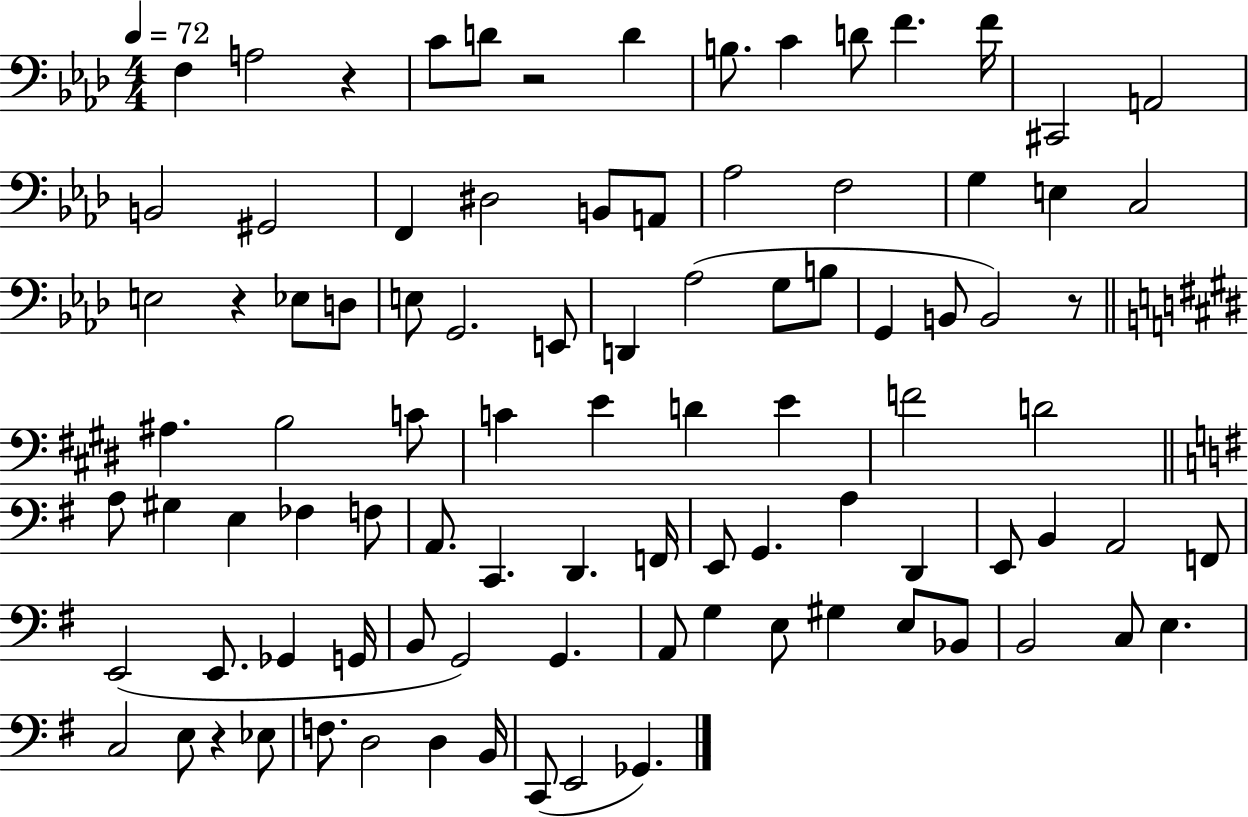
F3/q A3/h R/q C4/e D4/e R/h D4/q B3/e. C4/q D4/e F4/q. F4/s C#2/h A2/h B2/h G#2/h F2/q D#3/h B2/e A2/e Ab3/h F3/h G3/q E3/q C3/h E3/h R/q Eb3/e D3/e E3/e G2/h. E2/e D2/q Ab3/h G3/e B3/e G2/q B2/e B2/h R/e A#3/q. B3/h C4/e C4/q E4/q D4/q E4/q F4/h D4/h A3/e G#3/q E3/q Fb3/q F3/e A2/e. C2/q. D2/q. F2/s E2/e G2/q. A3/q D2/q E2/e B2/q A2/h F2/e E2/h E2/e. Gb2/q G2/s B2/e G2/h G2/q. A2/e G3/q E3/e G#3/q E3/e Bb2/e B2/h C3/e E3/q. C3/h E3/e R/q Eb3/e F3/e. D3/h D3/q B2/s C2/e E2/h Gb2/q.